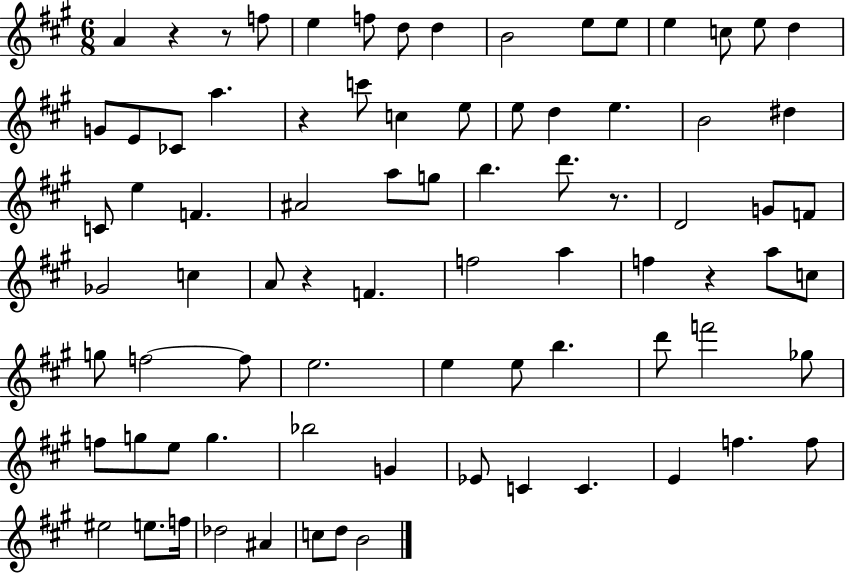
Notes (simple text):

A4/q R/q R/e F5/e E5/q F5/e D5/e D5/q B4/h E5/e E5/e E5/q C5/e E5/e D5/q G4/e E4/e Cb4/e A5/q. R/q C6/e C5/q E5/e E5/e D5/q E5/q. B4/h D#5/q C4/e E5/q F4/q. A#4/h A5/e G5/e B5/q. D6/e. R/e. D4/h G4/e F4/e Gb4/h C5/q A4/e R/q F4/q. F5/h A5/q F5/q R/q A5/e C5/e G5/e F5/h F5/e E5/h. E5/q E5/e B5/q. D6/e F6/h Gb5/e F5/e G5/e E5/e G5/q. Bb5/h G4/q Eb4/e C4/q C4/q. E4/q F5/q. F5/e E#5/h E5/e. F5/s Db5/h A#4/q C5/e D5/e B4/h